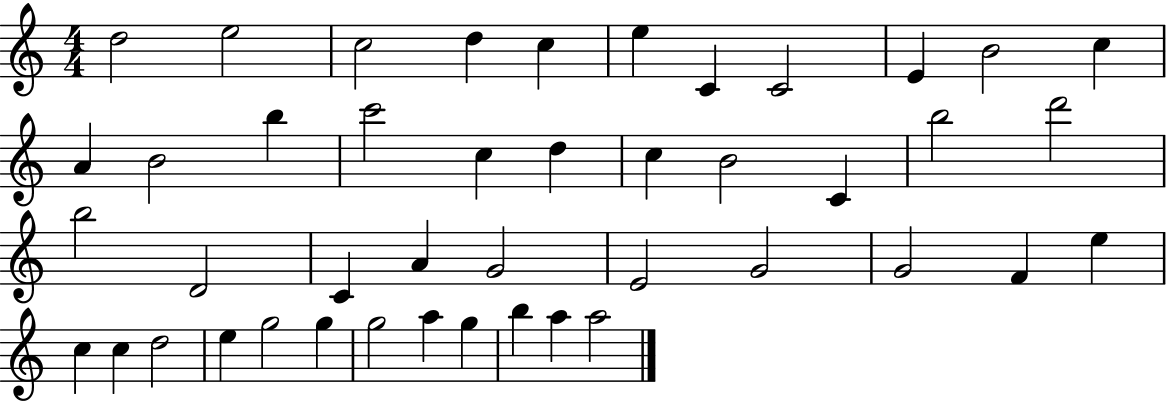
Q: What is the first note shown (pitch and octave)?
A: D5